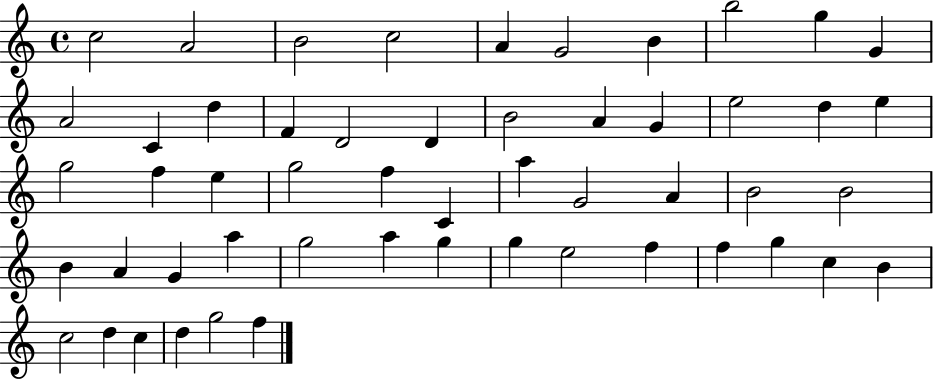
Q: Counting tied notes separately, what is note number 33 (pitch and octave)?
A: B4